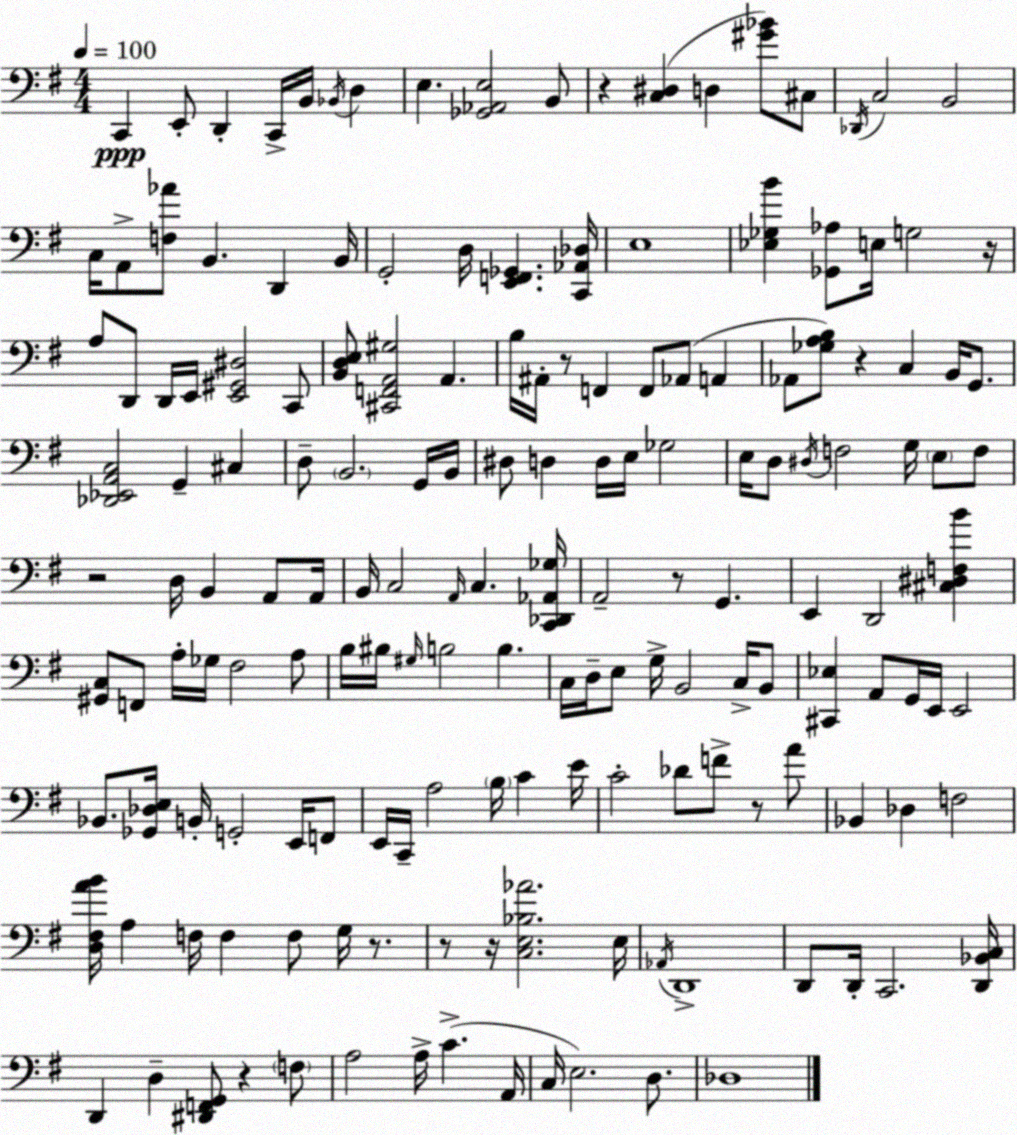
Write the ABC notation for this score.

X:1
T:
M:4/4
L:1/8
Q:1/4=100
K:Em clef=bass
!ppp!C,,2 .E,, .D,,2 !accent!C,,/2 B,,/2 {/_B,,/2} D,2 | E,3 [_G,,_A,,E,]4 B,, | z2 ([C,^D,]2 =D,2 [^G_B]) ^C, | {/_D,,/2} C,4 B,,4 |
C,/2 !accent!A,, [=F,_A] B,,3 D,,2 B,,/2 | .G,,4 D,/2 [E,,=F,,_G,,]3 [C,,_A,,_D,]/2 | E,8 | [_E,_G,B]2 [_G,,_A,] =E,/2 =G,4 z/2 |
A, D,, D,,/2 E,,/2 [E,,^G,,^D,]4 C,, | [B,,D,E,] [^C,,=F,,A,,^G,]4 A,,3 | B,/2 .^A,,/2 z =F,,2 =F,, (_A,, =A,,2 | _A,, [_G,=A,B,]) z2 C,2 B,,/2 =G,,3/2 |
[_D,,_E,,A,,C,]4 !tenuto!G,,2 ^C,2 | !tenuto!D, B,,6 G,,/2 B,,/2 | ^D, =D,2 =D,/2 E,/2 _G,4 | E,/2 D, {/^D,/2} =F,4 G,/2 E, =F, |
z4 D,/2 B,,2 A,, A,,/2 | B,,/2 C,4 {A,,/2} C,3 [C,,_D,,_A,,_G,]/2 | !tenuto!A,,4 z G,,3 | E,,2 D,,4 [^C,^D,=F,B]2 |
[^G,,C,] =F,, .A,/2 _G,/2 ^F,4 A, | B,/2 ^B,/2 {^G,/2} =B,4 =B,3 | C,/2 !tenuto!D,/2 E, !accent!G,/2 B,,4 !accent!C,/2 B,, | [^C,,_E,]2 A,, G,,/2 =E,,/2 =E,,4 |
_B,,3/2 [_G,,_D,E,]/2 .=B,,/2 .=G,,4 E,,/2 =F,, | E,,/2 !tenuto!C,,/2 A,4 B,/2 C2 E/2 | .C4 _D !accent!=F z A | _B,,2 _D,2 =F,4 |
[D,F,AB]/2 A,2 =F,/2 =F,2 =F, G,/2 z3/2 | z z/2 [C,E,_B,_A]6 E,/2 | {/_A,,/2} !accent!D,,8 | D,, .D,,/2 C,,6 [D,,_B,,C,]/2 |
D,,2 !tenuto!D,2 [^D,,=F,,G,,] z2 =F, | A,4 !accent!A,/2 (!accent!C3 A,,/2 | C,/2 E,6) D,3/2 | _D,8 |]